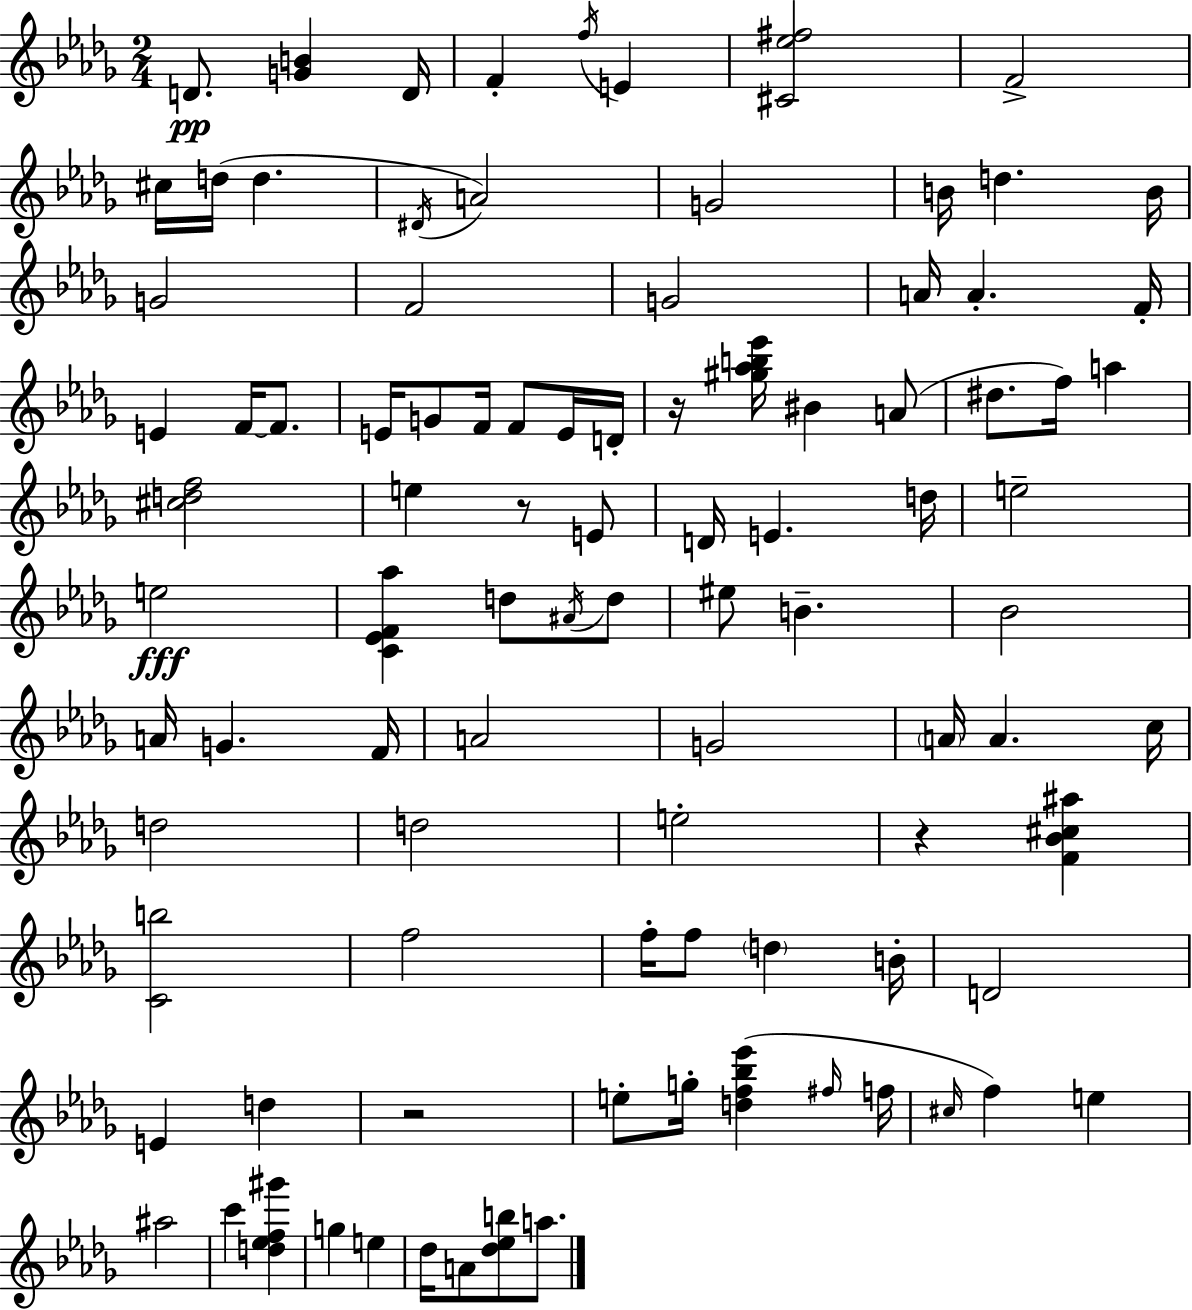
{
  \clef treble
  \numericTimeSignature
  \time 2/4
  \key bes \minor
  d'8.\pp <g' b'>4 d'16 | f'4-. \acciaccatura { f''16 } e'4 | <cis' ees'' fis''>2 | f'2-> | \break cis''16 d''16( d''4. | \acciaccatura { dis'16 }) a'2 | g'2 | b'16 d''4. b'16 | \break g'2 | f'2 | g'2 | a'16 a'4.-. f'16-. | \break e'4 f'16~ f'8. | e'16 g'8 f'16 f'8 e'16 d'16-. | r16 <gis'' aes'' b'' ees'''>16 bis'4 a'8( | dis''8. f''16) a''4 | \break <cis'' d'' f''>2 | e''4 r8 e'8 | d'16 e'4. d''16 | e''2-- | \break e''2\fff | <c' ees' f' aes''>4 d''8 \acciaccatura { ais'16 } d''8 | eis''8 b'4.-- | bes'2 | \break a'16 g'4. f'16 | a'2 | g'2 | \parenthesize a'16 a'4. c''16 | \break d''2 | d''2 | e''2-. | r4 <f' bes' cis'' ais''>4 | \break <c' b''>2 | f''2 | f''16-. f''8 \parenthesize d''4 b'16-. | d'2 | \break e'4 d''4 | r2 | e''8-. g''16-. <d'' f'' bes'' ees'''>4( \grace { fis''16 } f''16 | \grace { cis''16 }) f''4 e''4 | \break ais''2 | c'''4 <d'' ees'' f'' gis'''>4 | g''4 e''4 | des''16 a'8 <des'' ees'' b''>8 a''8. | \break \bar "|."
}